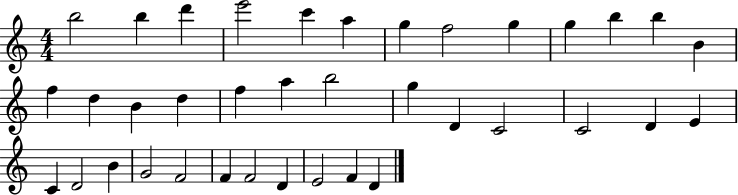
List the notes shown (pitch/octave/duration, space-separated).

B5/h B5/q D6/q E6/h C6/q A5/q G5/q F5/h G5/q G5/q B5/q B5/q B4/q F5/q D5/q B4/q D5/q F5/q A5/q B5/h G5/q D4/q C4/h C4/h D4/q E4/q C4/q D4/h B4/q G4/h F4/h F4/q F4/h D4/q E4/h F4/q D4/q